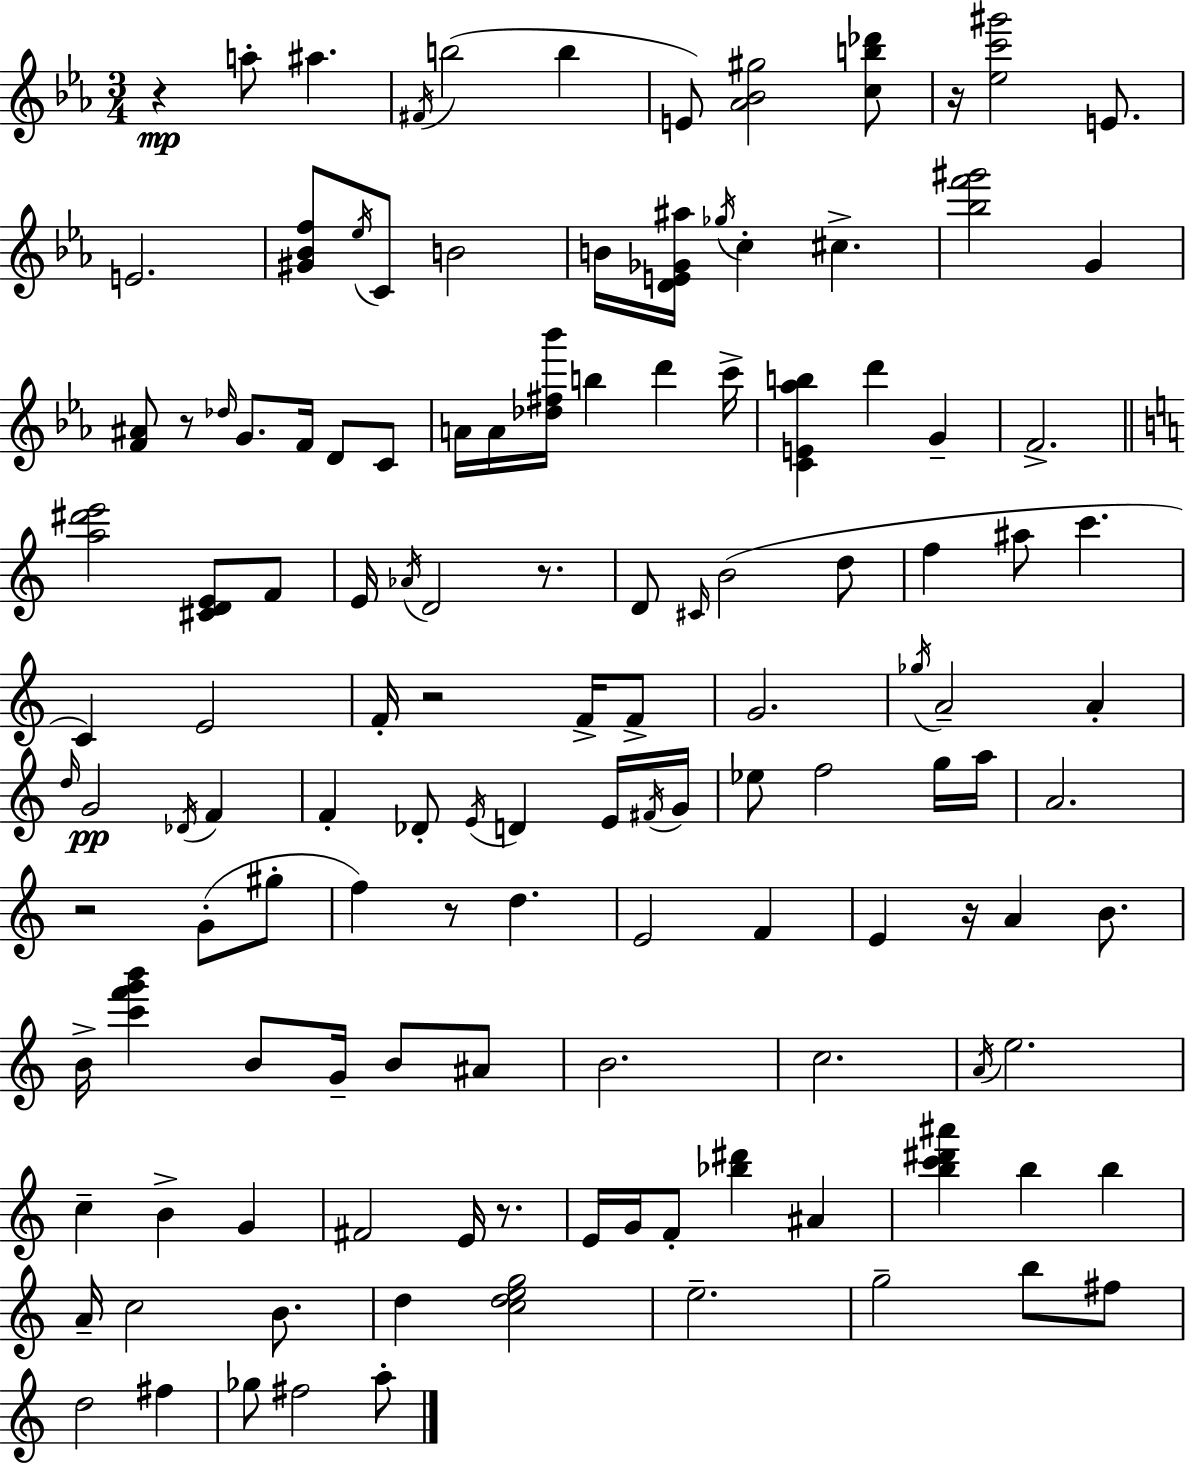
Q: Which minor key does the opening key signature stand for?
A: C minor